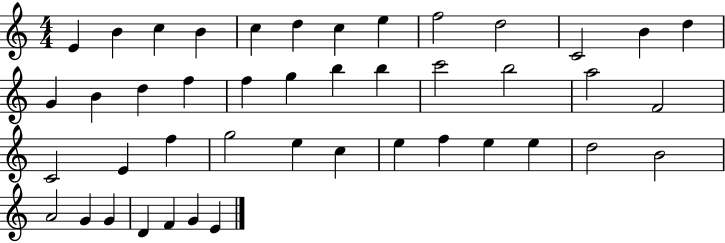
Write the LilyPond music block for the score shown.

{
  \clef treble
  \numericTimeSignature
  \time 4/4
  \key c \major
  e'4 b'4 c''4 b'4 | c''4 d''4 c''4 e''4 | f''2 d''2 | c'2 b'4 d''4 | \break g'4 b'4 d''4 f''4 | f''4 g''4 b''4 b''4 | c'''2 b''2 | a''2 f'2 | \break c'2 e'4 f''4 | g''2 e''4 c''4 | e''4 f''4 e''4 e''4 | d''2 b'2 | \break a'2 g'4 g'4 | d'4 f'4 g'4 e'4 | \bar "|."
}